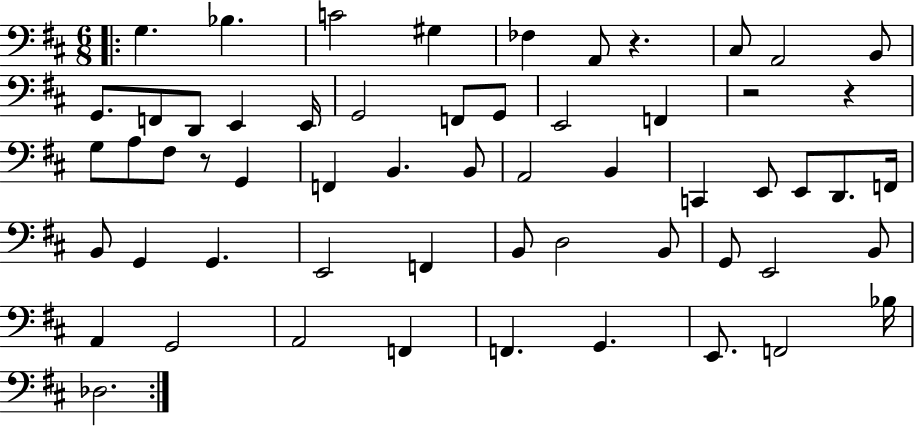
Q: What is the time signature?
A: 6/8